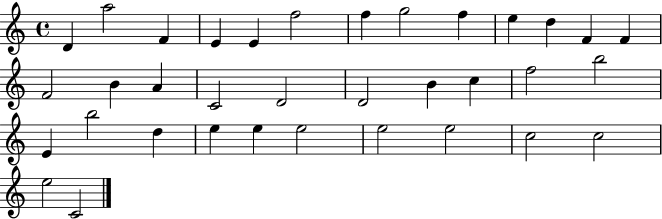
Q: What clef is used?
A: treble